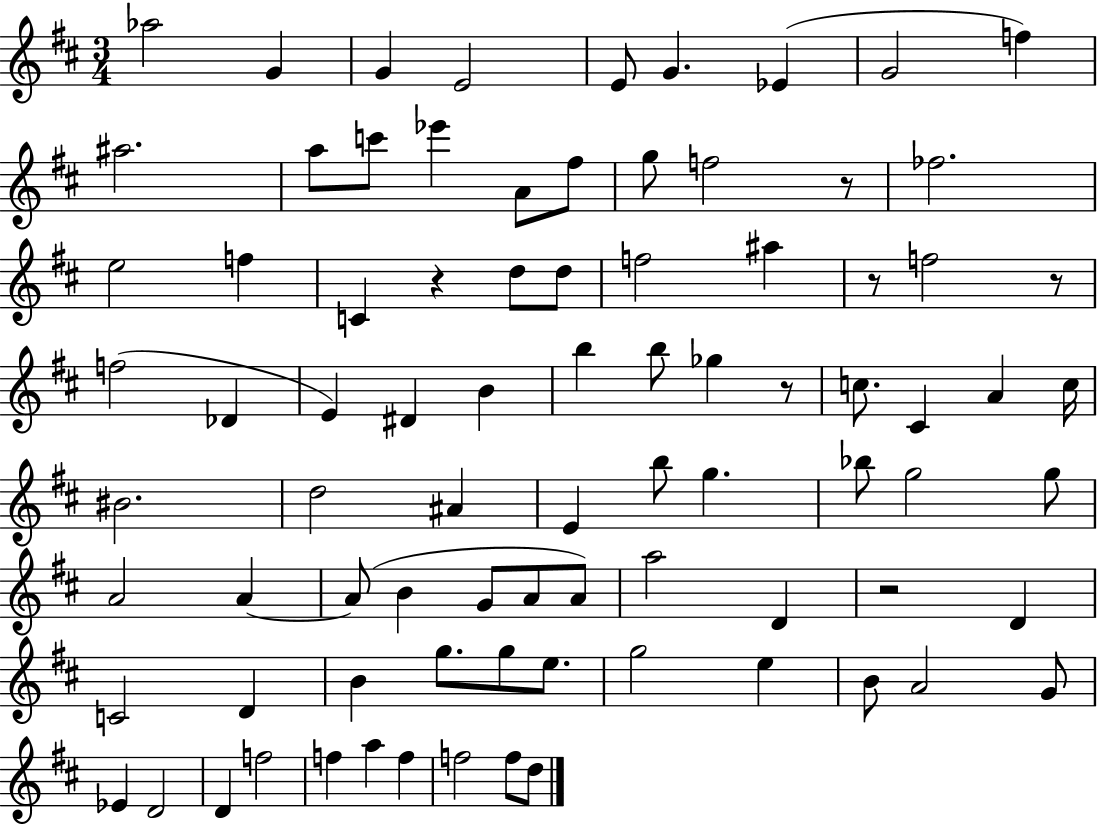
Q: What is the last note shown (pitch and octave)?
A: D5